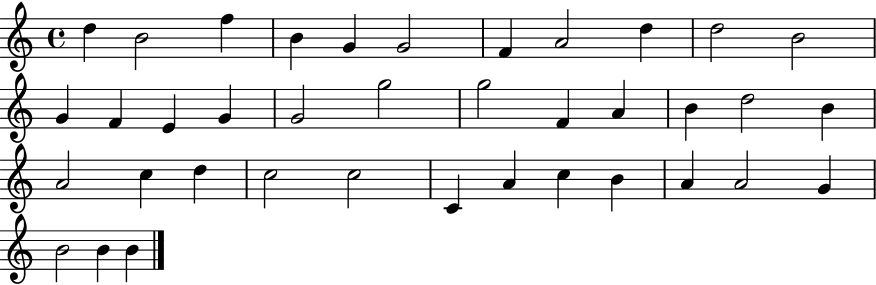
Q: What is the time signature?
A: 4/4